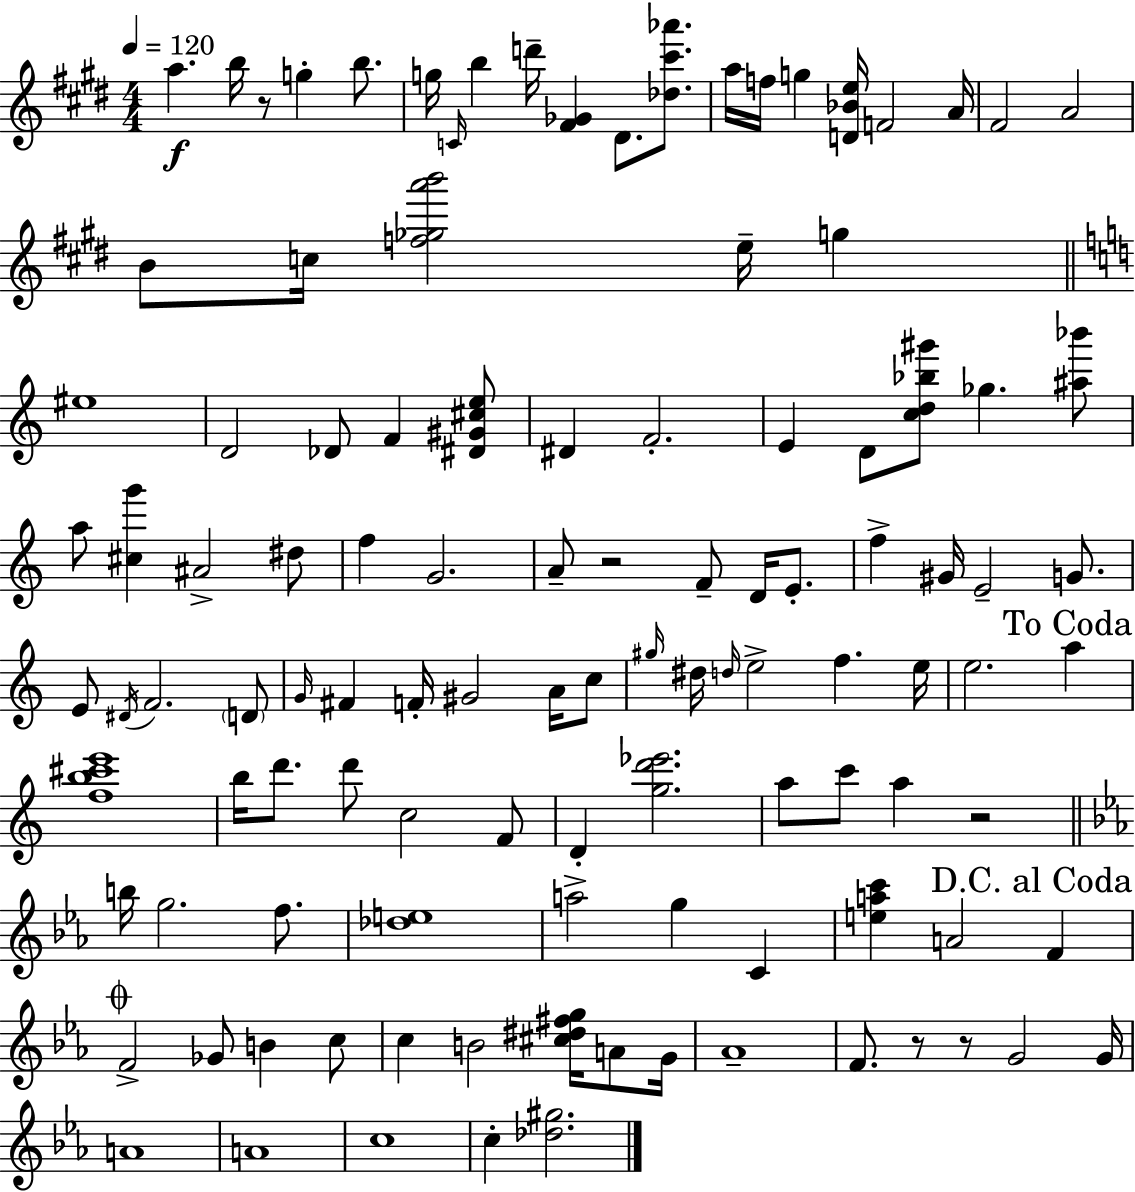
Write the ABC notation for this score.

X:1
T:
M:4/4
L:1/8
Q:1/4=120
K:E
!f!a3 b/2 z .=g2 b3/2 | =g/2 {=C/2} b2 !tenuto!=d'/2 [F_G]2 ^D3/2 [_d^c'_a']3/2 | a/2 =f/2 =g2 [=D_Be]/2 =F4 A/2 | F4 A4 |
B =c/2 [=f_ga'b']4 !tenuto!e/2 =g2 ||
K:C
^e8 | D4 _D F2 [^D^G^ce] | ^D2 .F6 | E2 D [cd_b^g'] _g3 [^a_b'] |
a [^cg']2 !accent!^A4 ^d | f2 G6 | !tenuto!A z4 !tenuto!F D/2 .E3/2 | !accent!f2 ^G/2 !tenuto!E4 =G3/2 |
E {/^D/2} F6 =D | {G/2} ^F2 .=F/2 ^G4 A/2 c | {^g/2} ^d/2 {=d/2} !accent!e4 f3 e/2 | e6 a2 "^To Coda"|
[fb^c'e']8 | b/2 d'3/2 d' c4 F | .D2 [gd'_e']6 | a c' a2 z4 ||
K:Eb
=b/2 g6 f3/2 | [_d=e]8 | !accent!=a4 g2 C2 | [=e=ac']2 =A4 F2 "^D.C. al Coda"|
!coda!!accent!F4 _G =B2 c | c2 =B4 [^c^d^fg]/2 =A G/2 | !tenuto!A8 | F3/2 z z G4 G/2 |
=A8 | =A8 | c8 | .c2 [_d^g]6 |]